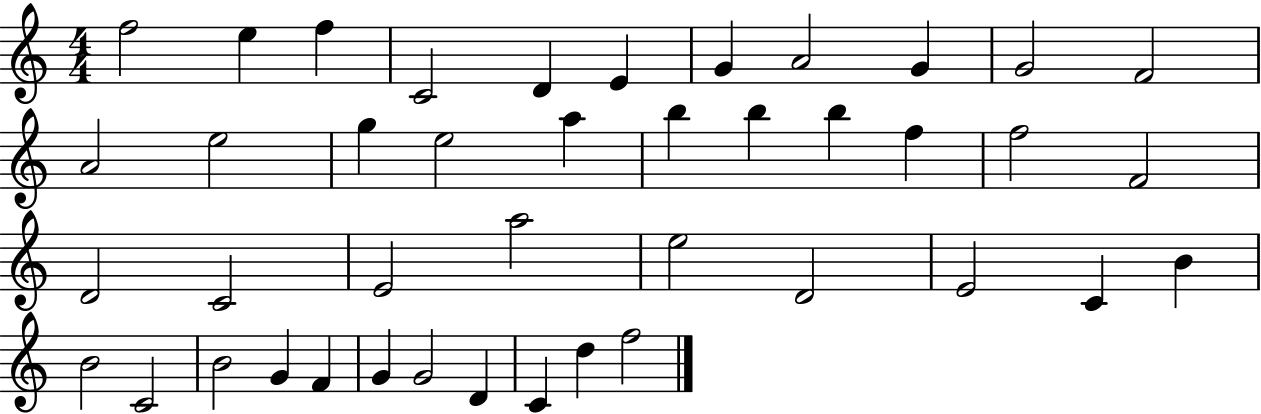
F5/h E5/q F5/q C4/h D4/q E4/q G4/q A4/h G4/q G4/h F4/h A4/h E5/h G5/q E5/h A5/q B5/q B5/q B5/q F5/q F5/h F4/h D4/h C4/h E4/h A5/h E5/h D4/h E4/h C4/q B4/q B4/h C4/h B4/h G4/q F4/q G4/q G4/h D4/q C4/q D5/q F5/h